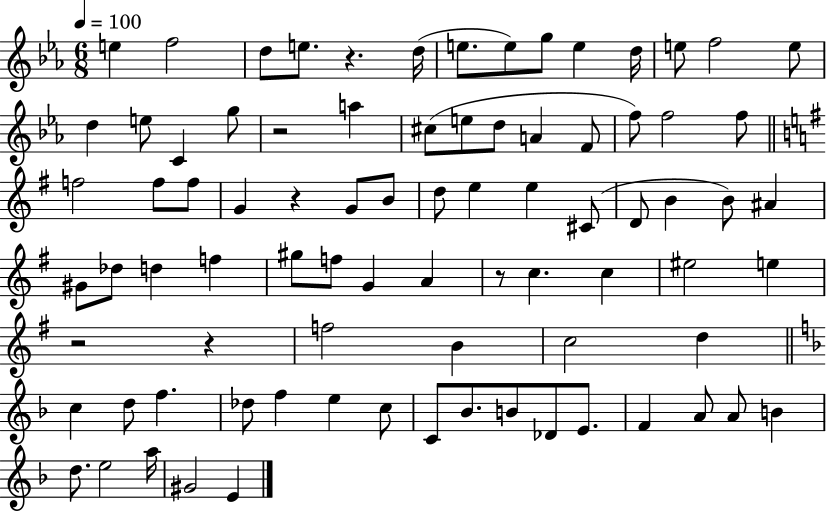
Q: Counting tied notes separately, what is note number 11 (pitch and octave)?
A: E5